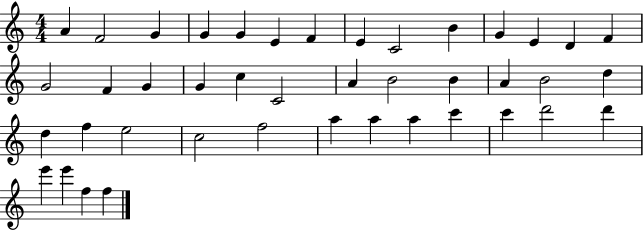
X:1
T:
M:4/4
L:1/8
K:C
A2 F4 G2 | G2 G2 E2 F2 | E2 C4 B2 | G2 E2 D2 F2 |
G4 F2 G2 | G2 c2 C4 | A2 B4 B2 | A2 B4 d2 |
d2 f2 e4 | c4 f4 | a2 a2 a2 c'2 | c'2 d'4 d'2 |
e'2 e'2 f2 f2 |]